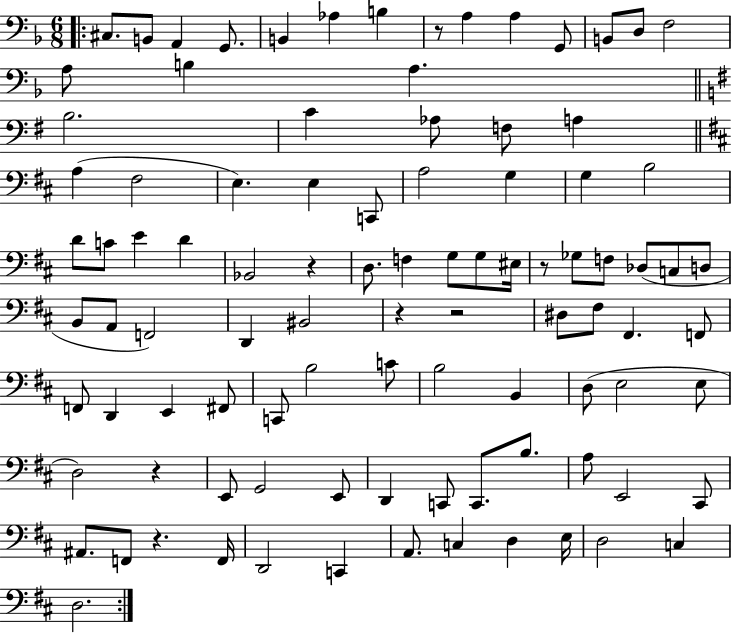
{
  \clef bass
  \numericTimeSignature
  \time 6/8
  \key f \major
  \repeat volta 2 { \bar ".|:" cis8. b,8 a,4 g,8. | b,4 aes4 b4 | r8 a4 a4 g,8 | b,8 d8 f2 | \break a8 b4 a4. | \bar "||" \break \key g \major b2. | c'4 aes8 f8 a4 | \bar "||" \break \key b \minor a4( fis2 | e4.) e4 c,8 | a2 g4 | g4 b2 | \break d'8 c'8 e'4 d'4 | bes,2 r4 | d8. f4 g8 g8 eis16 | r8 ges8 f8 des8( c8 d8 | \break b,8 a,8 f,2) | d,4 bis,2 | r4 r2 | dis8 fis8 fis,4. f,8 | \break f,8 d,4 e,4 fis,8 | c,8 b2 c'8 | b2 b,4 | d8( e2 e8 | \break d2) r4 | e,8 g,2 e,8 | d,4 c,8 c,8. b8. | a8 e,2 cis,8 | \break ais,8. f,8 r4. f,16 | d,2 c,4 | a,8. c4 d4 e16 | d2 c4 | \break d2. | }
}